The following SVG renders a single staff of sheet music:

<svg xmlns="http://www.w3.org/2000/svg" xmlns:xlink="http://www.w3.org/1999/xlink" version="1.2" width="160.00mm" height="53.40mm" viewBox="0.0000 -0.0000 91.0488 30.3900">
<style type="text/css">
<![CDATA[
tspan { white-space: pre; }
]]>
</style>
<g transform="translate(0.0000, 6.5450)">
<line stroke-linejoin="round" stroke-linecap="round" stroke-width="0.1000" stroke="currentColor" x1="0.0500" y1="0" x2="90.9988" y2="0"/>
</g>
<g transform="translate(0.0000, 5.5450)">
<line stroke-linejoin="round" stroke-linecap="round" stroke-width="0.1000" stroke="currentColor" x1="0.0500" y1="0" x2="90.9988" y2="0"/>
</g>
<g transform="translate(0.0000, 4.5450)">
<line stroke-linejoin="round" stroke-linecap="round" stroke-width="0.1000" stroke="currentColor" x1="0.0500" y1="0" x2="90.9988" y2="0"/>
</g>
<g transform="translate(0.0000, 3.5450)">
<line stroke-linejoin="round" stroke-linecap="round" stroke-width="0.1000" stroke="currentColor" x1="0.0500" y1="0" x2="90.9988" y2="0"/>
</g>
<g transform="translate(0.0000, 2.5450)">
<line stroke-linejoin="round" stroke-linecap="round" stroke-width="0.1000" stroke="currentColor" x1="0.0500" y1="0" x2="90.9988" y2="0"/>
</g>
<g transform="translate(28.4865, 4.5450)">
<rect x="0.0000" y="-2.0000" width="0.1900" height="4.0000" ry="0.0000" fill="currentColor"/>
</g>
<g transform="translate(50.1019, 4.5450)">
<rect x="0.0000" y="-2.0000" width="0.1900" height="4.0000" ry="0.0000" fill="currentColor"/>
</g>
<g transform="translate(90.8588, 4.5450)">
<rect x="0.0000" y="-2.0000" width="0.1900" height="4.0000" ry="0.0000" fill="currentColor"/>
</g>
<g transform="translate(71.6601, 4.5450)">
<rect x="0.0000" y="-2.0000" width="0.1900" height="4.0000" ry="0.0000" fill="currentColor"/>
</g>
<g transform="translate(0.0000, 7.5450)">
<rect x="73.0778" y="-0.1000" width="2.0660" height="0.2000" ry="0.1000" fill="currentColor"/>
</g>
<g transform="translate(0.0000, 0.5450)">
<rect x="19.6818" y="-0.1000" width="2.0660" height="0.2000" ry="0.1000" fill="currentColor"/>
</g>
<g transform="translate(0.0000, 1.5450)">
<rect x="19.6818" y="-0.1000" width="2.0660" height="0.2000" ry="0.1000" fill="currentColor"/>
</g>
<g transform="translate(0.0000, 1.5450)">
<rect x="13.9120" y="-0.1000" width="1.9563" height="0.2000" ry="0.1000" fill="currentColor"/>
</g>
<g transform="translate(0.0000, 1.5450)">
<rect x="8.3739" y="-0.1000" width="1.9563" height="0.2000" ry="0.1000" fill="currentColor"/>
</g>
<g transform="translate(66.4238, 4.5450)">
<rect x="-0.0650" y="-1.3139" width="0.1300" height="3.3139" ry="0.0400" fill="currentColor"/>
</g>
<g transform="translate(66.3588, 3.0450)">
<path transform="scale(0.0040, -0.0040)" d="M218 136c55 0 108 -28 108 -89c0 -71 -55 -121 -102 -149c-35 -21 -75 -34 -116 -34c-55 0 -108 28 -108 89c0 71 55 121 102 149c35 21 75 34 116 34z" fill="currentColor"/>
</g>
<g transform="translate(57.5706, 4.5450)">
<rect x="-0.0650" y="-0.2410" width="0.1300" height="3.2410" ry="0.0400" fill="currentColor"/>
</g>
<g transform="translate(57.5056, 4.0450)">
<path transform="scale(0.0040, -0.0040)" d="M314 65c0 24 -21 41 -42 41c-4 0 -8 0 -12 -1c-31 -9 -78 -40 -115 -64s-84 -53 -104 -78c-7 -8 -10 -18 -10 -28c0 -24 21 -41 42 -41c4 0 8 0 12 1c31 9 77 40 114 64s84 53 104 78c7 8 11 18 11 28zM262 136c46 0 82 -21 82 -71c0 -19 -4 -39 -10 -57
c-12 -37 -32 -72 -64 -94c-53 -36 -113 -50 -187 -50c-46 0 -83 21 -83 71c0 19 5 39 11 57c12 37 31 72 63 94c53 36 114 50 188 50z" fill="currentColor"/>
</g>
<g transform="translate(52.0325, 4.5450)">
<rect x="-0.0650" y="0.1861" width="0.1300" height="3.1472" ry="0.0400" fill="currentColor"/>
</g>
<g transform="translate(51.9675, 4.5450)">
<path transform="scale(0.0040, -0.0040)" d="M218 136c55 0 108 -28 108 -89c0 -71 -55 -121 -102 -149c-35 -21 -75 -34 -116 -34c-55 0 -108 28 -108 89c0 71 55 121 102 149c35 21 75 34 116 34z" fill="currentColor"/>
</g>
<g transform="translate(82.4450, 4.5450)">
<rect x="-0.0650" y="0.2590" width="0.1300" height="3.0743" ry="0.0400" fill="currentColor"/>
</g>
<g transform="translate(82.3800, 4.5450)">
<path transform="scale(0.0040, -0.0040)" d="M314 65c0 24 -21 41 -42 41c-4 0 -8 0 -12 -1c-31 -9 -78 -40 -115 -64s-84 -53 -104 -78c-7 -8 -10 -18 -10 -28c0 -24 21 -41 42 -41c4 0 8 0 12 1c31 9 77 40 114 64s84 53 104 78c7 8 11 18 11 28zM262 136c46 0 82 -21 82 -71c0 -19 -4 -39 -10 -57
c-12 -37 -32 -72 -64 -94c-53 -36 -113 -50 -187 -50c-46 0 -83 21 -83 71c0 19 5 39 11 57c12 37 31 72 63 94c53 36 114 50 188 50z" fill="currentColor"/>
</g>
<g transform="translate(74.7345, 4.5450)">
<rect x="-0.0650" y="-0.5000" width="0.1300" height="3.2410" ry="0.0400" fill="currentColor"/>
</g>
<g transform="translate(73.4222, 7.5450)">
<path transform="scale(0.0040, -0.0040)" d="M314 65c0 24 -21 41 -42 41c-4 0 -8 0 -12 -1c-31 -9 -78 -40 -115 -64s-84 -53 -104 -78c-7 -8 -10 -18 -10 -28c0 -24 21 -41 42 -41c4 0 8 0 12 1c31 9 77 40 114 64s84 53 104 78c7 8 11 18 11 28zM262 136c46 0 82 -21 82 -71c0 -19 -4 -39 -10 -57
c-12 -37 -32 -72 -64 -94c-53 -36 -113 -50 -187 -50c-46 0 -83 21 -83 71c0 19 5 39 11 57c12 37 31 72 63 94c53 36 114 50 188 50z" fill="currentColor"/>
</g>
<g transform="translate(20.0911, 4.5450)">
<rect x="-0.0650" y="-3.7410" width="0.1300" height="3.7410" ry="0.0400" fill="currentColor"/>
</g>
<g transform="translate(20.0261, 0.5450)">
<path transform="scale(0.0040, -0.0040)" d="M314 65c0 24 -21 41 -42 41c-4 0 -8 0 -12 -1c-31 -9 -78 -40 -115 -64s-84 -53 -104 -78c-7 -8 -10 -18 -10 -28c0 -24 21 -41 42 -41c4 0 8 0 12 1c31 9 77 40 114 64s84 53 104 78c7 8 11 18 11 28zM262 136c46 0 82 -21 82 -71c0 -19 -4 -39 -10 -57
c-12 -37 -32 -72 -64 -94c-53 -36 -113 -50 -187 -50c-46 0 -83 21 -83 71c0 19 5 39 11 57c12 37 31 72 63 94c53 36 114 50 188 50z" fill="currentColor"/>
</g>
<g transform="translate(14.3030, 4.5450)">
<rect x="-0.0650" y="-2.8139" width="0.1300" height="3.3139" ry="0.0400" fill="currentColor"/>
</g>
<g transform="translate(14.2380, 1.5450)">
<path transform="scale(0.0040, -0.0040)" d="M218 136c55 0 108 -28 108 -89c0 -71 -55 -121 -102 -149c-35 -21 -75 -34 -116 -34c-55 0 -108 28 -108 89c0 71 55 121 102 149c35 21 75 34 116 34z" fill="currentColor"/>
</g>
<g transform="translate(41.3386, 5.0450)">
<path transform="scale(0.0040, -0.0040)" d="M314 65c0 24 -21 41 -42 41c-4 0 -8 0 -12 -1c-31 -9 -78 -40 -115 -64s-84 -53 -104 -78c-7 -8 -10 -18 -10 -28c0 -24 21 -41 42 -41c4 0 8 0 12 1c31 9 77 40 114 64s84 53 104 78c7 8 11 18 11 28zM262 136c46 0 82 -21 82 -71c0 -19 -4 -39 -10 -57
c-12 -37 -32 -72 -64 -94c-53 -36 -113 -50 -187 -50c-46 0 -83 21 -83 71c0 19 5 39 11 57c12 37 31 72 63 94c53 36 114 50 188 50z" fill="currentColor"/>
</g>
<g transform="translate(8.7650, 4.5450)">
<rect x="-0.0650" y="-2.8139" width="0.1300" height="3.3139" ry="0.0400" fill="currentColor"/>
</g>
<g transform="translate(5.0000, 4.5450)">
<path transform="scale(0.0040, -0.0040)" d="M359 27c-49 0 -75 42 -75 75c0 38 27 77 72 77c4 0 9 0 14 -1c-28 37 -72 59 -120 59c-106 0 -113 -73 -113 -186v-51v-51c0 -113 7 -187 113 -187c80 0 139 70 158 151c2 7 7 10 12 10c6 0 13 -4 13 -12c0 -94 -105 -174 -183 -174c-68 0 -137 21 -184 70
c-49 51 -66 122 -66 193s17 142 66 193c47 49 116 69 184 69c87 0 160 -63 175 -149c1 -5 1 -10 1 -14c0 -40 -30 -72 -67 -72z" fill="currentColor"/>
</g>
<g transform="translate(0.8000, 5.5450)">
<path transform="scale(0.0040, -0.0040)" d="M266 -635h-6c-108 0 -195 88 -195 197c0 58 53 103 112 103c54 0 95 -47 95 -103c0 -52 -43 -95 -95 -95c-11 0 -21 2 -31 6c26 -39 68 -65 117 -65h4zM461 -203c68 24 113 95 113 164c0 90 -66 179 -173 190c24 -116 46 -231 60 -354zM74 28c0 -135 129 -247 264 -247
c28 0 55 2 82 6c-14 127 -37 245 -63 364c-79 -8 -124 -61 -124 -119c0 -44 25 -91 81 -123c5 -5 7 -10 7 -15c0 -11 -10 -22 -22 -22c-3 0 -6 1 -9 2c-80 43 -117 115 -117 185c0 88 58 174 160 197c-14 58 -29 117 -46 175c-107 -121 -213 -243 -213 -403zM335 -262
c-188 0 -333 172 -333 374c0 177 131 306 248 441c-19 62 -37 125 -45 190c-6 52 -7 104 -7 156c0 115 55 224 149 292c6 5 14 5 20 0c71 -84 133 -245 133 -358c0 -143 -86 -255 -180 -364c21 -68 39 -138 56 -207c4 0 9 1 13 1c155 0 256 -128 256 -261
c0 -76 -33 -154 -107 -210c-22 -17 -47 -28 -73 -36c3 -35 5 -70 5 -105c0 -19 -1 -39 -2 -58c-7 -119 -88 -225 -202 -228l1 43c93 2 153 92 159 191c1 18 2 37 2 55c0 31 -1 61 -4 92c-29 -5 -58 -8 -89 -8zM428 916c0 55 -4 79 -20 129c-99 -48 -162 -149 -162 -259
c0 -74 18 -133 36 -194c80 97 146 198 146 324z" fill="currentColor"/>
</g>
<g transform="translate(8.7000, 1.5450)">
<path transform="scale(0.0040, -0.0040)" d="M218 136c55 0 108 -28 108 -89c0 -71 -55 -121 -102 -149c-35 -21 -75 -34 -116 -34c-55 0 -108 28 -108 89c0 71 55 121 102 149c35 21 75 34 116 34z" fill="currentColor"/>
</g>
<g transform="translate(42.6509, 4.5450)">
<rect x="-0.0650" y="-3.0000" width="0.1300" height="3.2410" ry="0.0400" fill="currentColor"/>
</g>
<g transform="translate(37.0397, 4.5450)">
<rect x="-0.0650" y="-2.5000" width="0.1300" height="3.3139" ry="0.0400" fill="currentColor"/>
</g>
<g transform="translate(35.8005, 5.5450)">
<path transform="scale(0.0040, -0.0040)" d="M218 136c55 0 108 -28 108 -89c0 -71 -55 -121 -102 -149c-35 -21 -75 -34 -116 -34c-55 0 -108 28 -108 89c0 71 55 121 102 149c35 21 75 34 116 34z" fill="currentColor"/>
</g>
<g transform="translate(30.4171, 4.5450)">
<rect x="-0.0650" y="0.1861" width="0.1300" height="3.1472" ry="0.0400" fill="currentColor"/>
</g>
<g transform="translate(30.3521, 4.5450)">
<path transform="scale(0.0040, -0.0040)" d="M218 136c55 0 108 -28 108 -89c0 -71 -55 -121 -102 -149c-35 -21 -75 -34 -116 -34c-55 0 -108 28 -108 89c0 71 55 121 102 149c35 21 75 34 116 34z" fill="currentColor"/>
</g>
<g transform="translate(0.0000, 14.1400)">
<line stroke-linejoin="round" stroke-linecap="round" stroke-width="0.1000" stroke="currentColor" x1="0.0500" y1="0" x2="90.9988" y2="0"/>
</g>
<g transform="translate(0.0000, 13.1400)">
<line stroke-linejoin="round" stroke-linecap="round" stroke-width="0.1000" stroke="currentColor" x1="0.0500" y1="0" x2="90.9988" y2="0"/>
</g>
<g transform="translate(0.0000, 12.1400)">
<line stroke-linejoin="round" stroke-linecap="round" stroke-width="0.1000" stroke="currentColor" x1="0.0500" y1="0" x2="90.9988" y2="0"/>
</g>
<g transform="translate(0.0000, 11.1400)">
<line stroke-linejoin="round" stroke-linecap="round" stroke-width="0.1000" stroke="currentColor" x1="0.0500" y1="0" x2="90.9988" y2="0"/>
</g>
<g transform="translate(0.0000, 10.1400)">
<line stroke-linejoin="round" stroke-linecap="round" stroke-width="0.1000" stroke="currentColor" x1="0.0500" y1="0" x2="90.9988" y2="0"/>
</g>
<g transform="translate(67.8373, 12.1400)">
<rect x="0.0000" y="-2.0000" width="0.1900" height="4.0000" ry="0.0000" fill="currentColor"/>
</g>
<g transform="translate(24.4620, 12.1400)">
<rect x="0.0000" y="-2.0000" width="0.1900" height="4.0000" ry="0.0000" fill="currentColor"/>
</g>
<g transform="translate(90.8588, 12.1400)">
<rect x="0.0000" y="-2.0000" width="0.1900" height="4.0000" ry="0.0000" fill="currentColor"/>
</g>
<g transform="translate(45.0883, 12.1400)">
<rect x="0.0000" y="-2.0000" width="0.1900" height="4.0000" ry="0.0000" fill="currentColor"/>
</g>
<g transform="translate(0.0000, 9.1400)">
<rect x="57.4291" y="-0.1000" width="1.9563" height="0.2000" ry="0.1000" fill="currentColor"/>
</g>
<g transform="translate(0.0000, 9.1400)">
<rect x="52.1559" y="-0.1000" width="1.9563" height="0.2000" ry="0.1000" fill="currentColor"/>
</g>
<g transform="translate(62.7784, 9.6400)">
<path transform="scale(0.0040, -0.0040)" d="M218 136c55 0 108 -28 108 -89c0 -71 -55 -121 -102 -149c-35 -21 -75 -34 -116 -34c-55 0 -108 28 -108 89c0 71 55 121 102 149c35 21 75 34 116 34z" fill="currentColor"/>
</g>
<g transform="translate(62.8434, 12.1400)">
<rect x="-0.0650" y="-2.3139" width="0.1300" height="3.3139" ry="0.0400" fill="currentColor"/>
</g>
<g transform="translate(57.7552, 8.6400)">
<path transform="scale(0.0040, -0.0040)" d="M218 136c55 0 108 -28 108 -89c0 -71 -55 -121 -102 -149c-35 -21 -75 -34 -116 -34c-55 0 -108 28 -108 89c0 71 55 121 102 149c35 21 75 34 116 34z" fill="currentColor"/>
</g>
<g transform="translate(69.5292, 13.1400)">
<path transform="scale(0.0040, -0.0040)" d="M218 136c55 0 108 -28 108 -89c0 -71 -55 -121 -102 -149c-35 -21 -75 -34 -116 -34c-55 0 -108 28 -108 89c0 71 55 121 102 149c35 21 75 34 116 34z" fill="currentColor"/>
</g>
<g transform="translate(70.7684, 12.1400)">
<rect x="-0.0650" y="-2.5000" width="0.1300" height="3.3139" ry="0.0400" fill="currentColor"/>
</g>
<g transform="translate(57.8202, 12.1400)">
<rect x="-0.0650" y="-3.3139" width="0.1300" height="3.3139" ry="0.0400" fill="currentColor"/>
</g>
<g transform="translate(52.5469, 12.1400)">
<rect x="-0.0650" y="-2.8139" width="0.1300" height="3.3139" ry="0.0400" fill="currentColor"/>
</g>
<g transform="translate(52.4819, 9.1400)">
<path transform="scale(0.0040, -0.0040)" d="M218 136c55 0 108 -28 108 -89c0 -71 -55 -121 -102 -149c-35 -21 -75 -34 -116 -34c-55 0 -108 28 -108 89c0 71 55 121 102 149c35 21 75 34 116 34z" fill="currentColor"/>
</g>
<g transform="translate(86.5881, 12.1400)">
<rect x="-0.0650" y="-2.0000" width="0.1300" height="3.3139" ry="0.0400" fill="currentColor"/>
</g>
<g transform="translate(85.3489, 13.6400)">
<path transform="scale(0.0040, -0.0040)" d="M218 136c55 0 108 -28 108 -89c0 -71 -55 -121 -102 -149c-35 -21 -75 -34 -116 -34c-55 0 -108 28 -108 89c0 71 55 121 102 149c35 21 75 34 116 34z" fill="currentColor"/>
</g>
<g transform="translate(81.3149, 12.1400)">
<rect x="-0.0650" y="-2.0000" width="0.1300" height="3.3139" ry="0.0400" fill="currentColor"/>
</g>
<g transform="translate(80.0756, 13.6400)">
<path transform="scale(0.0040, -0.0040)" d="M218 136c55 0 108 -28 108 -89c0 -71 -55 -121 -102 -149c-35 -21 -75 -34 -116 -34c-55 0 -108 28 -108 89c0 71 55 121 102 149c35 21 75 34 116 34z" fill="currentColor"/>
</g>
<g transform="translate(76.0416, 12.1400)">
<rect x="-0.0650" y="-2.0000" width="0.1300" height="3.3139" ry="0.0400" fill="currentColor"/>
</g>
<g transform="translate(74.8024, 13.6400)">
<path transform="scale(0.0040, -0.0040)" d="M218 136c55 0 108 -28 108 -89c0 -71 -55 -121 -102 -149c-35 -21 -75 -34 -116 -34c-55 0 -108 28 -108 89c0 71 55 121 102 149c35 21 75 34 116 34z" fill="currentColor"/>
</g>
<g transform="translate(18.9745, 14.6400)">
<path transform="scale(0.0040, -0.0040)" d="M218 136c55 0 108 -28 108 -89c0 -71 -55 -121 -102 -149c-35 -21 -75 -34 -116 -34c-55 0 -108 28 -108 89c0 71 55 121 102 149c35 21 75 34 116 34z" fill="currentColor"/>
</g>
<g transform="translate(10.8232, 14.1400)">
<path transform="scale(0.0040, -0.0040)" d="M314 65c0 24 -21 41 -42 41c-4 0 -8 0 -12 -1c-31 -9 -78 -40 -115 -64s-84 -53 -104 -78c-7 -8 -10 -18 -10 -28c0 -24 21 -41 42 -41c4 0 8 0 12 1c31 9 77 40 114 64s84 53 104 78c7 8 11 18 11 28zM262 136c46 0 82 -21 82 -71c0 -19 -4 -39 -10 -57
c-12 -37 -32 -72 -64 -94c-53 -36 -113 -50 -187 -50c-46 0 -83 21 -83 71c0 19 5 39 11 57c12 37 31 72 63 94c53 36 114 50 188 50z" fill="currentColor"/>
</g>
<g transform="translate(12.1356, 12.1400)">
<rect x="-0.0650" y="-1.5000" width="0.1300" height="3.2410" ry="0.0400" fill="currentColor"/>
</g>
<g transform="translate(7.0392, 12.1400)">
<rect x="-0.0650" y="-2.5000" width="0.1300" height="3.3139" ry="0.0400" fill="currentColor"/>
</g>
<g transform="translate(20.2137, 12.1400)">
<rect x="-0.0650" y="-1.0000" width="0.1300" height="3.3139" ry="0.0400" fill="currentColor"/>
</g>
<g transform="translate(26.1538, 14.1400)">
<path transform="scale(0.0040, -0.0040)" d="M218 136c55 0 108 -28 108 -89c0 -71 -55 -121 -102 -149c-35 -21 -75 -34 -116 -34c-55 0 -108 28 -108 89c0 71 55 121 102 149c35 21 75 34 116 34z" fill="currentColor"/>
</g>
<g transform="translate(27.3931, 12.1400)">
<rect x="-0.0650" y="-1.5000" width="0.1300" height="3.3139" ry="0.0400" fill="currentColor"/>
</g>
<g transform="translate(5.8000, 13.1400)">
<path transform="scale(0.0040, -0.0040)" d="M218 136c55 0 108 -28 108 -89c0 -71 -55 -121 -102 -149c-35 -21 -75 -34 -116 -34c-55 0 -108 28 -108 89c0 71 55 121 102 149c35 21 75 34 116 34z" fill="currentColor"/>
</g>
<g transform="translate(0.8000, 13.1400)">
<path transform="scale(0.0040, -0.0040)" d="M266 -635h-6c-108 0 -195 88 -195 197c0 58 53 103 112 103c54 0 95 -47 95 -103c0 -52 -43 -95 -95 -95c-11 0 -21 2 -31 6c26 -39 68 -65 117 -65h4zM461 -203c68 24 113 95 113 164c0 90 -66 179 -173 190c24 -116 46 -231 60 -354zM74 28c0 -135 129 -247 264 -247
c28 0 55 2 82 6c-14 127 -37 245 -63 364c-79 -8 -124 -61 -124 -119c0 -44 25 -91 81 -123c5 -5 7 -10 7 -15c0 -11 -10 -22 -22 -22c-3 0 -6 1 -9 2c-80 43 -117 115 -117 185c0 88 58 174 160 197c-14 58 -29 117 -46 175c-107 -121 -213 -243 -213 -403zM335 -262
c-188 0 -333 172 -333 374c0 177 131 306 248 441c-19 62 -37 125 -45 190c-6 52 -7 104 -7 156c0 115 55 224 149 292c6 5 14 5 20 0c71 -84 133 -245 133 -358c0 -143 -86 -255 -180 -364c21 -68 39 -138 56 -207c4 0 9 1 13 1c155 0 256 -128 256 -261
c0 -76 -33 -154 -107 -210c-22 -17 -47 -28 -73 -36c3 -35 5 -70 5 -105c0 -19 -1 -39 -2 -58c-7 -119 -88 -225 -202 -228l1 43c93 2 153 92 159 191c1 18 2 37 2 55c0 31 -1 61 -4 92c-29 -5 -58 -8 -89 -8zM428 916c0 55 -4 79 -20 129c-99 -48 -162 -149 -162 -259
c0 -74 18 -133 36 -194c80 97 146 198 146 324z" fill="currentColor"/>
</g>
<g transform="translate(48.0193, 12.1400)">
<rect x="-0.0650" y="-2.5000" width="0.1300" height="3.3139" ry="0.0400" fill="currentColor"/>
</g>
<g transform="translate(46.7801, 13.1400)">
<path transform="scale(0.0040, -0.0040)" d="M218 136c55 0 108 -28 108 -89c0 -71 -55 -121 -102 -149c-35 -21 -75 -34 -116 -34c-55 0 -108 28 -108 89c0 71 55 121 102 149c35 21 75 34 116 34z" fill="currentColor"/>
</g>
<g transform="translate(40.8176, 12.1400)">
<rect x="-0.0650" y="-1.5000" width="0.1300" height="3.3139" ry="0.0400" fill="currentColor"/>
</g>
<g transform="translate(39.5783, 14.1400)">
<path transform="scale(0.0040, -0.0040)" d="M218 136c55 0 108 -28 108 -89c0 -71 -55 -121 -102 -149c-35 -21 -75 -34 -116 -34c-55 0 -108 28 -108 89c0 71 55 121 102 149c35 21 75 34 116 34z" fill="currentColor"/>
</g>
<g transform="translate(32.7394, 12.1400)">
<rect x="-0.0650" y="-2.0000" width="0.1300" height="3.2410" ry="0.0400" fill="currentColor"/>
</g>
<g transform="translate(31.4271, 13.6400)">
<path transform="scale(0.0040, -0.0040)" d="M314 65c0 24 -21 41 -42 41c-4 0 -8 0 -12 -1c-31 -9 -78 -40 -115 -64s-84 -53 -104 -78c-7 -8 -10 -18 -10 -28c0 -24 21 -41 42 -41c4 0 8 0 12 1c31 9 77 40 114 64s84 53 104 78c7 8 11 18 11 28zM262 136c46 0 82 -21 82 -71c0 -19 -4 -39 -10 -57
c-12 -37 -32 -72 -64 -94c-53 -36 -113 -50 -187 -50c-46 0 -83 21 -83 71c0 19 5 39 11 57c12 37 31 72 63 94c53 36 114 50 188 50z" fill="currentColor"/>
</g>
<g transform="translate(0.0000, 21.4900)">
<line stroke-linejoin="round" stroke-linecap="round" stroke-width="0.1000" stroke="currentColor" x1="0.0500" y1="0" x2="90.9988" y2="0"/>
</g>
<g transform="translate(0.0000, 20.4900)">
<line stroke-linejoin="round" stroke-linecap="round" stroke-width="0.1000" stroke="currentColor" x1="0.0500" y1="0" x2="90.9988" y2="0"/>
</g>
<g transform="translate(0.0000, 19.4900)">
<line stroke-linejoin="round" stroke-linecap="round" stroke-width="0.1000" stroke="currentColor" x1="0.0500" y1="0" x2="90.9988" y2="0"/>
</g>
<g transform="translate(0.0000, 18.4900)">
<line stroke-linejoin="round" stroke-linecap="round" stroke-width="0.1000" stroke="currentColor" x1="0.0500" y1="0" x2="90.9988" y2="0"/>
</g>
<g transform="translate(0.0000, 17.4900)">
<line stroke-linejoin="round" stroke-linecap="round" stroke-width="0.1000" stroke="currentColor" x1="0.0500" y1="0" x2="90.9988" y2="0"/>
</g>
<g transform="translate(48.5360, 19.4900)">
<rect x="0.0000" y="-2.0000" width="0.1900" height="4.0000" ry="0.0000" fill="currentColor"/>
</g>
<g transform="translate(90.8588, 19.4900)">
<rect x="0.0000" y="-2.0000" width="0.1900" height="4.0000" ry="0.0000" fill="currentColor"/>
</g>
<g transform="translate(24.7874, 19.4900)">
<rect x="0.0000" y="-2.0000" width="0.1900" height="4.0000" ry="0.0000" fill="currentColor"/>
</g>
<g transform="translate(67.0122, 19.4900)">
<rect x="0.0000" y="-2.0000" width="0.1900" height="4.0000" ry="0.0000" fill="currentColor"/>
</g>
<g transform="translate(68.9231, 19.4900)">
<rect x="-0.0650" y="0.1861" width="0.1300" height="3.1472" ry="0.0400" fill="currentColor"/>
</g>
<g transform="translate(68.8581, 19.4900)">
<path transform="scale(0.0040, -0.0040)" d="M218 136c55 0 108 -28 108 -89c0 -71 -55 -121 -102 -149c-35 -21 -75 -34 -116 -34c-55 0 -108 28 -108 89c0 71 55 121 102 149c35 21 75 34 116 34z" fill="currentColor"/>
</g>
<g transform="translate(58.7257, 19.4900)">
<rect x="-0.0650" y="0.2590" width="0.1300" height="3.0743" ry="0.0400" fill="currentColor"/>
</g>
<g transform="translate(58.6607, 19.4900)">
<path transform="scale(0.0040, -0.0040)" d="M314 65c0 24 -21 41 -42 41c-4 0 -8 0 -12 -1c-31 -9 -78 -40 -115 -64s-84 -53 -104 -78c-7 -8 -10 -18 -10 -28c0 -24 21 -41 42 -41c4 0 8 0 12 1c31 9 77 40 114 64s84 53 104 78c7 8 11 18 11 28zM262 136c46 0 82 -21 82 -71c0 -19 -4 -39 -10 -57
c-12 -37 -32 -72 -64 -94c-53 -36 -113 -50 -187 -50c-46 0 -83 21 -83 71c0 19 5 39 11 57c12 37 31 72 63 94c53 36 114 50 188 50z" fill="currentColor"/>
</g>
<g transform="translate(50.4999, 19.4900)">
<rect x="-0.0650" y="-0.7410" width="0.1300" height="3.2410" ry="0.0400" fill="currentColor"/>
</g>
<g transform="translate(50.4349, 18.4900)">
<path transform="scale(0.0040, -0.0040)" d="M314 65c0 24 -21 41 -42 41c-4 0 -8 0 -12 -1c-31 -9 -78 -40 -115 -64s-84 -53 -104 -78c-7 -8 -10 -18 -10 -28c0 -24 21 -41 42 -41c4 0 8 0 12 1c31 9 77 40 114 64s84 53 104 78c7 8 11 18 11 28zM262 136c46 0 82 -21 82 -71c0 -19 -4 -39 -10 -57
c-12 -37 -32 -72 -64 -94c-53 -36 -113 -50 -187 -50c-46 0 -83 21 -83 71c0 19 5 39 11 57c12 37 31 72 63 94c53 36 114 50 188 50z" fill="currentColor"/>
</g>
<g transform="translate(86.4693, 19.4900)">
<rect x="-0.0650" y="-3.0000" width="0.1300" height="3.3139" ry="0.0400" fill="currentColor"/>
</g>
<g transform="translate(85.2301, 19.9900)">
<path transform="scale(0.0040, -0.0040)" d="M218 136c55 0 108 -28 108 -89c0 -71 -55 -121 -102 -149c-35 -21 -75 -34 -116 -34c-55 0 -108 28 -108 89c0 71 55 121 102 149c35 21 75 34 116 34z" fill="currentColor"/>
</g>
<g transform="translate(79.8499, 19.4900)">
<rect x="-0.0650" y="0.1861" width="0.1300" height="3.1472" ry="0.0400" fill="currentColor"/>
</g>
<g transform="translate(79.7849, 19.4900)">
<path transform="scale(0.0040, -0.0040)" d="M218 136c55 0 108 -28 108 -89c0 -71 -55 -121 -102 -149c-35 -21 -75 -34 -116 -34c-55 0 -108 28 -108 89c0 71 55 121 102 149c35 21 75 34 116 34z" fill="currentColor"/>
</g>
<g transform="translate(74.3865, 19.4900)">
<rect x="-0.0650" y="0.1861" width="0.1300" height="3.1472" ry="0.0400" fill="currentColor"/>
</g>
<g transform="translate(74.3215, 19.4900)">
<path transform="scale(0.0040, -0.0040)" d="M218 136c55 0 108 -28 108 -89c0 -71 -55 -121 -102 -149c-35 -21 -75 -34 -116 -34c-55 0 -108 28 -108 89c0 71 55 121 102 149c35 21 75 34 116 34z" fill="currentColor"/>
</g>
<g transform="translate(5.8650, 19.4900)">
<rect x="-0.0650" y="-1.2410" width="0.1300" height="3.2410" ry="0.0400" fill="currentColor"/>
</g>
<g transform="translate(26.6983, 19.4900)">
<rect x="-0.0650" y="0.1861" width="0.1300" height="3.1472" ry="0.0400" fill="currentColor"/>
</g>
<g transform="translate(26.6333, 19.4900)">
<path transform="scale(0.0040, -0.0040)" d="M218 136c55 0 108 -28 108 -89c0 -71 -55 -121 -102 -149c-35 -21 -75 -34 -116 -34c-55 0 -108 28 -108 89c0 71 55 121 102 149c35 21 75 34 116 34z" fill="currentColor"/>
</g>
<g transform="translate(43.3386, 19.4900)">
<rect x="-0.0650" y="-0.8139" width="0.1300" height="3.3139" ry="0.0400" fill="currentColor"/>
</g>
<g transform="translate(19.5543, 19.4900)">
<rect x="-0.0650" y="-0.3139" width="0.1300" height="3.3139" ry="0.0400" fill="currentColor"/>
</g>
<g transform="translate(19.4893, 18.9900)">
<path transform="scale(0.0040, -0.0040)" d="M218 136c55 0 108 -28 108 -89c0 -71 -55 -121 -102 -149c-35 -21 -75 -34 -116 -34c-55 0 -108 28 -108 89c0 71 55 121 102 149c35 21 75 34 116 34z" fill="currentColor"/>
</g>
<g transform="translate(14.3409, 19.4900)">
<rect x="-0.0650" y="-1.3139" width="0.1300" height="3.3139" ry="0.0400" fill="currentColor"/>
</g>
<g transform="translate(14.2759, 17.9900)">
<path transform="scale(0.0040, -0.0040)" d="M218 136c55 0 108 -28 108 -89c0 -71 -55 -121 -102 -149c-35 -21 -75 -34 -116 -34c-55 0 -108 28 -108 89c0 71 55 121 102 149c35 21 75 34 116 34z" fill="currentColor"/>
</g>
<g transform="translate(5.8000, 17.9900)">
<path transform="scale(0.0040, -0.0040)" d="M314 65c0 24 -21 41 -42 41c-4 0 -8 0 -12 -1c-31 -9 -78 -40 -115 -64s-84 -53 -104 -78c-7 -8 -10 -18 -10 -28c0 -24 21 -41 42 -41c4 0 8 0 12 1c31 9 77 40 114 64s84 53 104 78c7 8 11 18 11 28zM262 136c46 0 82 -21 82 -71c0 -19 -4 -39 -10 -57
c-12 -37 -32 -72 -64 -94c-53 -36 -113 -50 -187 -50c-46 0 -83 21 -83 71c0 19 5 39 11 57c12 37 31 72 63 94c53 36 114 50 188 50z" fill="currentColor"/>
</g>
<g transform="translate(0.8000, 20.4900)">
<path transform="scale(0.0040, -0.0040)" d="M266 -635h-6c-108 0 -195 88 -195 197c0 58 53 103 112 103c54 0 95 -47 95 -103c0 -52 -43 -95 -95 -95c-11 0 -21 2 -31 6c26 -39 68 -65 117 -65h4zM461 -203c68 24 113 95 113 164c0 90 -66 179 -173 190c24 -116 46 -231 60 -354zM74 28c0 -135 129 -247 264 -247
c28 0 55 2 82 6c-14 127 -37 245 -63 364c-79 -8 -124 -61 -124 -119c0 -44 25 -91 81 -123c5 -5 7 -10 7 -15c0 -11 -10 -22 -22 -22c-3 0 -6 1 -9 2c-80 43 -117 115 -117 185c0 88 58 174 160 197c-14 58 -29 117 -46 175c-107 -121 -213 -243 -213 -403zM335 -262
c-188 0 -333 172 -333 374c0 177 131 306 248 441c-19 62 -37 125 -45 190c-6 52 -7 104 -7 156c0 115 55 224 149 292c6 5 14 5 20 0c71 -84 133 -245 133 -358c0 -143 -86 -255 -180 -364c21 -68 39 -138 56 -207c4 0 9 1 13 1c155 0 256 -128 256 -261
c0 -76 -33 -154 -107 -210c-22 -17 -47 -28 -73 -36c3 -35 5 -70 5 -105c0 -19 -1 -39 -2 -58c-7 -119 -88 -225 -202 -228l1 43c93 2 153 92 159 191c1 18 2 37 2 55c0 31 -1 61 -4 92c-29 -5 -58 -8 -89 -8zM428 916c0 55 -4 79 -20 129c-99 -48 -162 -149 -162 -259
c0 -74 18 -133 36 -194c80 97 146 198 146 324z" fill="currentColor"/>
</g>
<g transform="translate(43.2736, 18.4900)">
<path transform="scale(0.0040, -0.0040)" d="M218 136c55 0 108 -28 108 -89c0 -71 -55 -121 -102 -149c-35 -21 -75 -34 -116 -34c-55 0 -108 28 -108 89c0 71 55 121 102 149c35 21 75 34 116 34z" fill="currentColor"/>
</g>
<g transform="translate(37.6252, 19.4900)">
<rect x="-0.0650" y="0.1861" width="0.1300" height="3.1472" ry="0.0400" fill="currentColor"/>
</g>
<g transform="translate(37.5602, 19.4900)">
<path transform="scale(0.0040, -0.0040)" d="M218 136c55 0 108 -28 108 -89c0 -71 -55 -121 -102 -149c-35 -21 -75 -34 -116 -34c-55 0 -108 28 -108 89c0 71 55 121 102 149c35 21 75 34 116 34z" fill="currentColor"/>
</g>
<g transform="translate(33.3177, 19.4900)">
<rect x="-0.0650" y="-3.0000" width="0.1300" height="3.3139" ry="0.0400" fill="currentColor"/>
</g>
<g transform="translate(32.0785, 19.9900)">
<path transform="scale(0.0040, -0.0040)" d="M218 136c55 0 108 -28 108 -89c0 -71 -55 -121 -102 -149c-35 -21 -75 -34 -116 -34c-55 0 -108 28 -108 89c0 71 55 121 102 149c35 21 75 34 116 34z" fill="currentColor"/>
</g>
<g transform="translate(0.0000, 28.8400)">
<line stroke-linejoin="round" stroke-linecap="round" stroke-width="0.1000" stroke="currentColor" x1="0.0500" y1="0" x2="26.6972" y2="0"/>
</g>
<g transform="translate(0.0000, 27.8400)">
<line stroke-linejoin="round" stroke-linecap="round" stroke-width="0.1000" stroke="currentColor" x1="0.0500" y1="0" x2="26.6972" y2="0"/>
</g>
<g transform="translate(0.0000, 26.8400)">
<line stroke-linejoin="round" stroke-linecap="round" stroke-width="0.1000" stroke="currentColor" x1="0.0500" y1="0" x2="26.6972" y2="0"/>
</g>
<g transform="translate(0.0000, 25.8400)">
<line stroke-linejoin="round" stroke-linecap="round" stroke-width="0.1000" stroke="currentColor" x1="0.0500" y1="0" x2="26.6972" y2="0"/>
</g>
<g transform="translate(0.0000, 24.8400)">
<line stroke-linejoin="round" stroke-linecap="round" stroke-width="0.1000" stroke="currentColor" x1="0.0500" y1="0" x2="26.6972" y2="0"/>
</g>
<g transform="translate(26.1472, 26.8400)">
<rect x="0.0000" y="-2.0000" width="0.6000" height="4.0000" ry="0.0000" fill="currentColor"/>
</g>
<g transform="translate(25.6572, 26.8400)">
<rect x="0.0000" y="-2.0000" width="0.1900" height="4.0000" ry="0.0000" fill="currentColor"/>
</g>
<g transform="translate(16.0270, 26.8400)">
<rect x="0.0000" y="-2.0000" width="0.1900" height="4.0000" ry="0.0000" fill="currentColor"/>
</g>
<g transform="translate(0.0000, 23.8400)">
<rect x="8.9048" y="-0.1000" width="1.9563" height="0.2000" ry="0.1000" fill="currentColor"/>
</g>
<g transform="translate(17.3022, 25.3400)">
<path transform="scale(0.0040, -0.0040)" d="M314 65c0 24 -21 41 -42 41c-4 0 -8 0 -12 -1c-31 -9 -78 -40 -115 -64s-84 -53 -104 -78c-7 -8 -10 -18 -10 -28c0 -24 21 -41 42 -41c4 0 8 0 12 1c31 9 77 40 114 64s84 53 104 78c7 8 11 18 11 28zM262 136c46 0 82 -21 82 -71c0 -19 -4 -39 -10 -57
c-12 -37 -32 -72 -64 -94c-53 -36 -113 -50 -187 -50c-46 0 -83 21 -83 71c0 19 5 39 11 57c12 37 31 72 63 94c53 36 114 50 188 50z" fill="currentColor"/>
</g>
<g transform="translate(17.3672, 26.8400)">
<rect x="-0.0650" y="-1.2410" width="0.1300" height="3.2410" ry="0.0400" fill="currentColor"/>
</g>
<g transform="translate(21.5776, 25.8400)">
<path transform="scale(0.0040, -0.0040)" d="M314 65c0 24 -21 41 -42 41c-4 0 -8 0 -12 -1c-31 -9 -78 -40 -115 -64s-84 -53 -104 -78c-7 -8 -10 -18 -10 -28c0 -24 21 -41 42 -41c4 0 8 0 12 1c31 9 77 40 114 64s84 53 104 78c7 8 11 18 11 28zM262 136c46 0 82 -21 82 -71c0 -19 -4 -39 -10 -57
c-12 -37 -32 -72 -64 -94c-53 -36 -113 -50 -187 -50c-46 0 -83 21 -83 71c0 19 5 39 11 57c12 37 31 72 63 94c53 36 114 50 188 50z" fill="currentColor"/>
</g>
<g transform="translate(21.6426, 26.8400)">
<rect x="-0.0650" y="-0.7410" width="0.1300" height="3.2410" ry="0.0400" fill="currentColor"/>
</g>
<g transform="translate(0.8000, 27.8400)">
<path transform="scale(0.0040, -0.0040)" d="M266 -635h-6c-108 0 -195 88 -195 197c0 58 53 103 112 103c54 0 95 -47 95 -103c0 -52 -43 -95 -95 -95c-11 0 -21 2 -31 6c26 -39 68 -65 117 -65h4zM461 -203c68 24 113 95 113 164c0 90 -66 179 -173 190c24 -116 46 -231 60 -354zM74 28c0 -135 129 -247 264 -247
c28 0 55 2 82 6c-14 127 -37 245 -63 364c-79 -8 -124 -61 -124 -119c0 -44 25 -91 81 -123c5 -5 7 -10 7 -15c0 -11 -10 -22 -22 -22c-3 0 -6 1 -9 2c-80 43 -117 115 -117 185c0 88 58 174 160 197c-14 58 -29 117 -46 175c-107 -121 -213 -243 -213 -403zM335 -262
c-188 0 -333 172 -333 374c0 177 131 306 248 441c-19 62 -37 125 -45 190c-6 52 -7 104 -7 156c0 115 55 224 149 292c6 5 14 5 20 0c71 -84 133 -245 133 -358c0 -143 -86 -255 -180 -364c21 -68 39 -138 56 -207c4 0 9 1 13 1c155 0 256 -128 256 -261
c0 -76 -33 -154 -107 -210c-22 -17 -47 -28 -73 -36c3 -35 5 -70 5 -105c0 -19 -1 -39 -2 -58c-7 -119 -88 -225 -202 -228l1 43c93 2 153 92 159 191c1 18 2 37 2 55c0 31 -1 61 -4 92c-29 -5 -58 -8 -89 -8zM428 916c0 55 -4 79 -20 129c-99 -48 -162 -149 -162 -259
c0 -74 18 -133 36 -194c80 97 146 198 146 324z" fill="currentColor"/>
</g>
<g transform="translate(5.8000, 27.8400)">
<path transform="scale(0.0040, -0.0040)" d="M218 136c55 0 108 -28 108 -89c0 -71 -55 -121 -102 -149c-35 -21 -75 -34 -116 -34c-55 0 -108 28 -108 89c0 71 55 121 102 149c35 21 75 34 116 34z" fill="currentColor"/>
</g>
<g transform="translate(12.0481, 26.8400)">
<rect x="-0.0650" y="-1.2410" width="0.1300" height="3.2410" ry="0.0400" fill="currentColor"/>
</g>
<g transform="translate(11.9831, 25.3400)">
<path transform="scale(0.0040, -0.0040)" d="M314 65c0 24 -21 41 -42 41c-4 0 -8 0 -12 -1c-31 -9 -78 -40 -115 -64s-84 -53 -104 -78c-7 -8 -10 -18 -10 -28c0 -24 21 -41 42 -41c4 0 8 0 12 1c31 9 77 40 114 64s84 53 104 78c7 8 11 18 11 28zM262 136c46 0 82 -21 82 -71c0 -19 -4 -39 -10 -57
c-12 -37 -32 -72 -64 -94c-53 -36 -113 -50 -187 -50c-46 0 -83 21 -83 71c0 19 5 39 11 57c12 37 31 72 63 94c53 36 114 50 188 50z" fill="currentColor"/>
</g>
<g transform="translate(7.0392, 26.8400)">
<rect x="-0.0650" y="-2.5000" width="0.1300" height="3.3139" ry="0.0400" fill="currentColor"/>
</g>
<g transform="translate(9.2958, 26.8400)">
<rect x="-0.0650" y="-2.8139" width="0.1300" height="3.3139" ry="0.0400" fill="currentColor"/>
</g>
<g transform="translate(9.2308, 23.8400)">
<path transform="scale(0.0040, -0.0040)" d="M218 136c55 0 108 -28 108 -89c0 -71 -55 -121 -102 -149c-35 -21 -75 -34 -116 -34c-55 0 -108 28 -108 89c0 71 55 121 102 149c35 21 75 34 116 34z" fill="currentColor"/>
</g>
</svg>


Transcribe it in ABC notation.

X:1
T:
M:C
L:1/8
K:C
a2 a2 c'4 | B2 G2 A4 | B2 c4 e2 | C4 B4 |
G2 E4 D2 | E2 F4 E2 | G2 a2 b2 g2 | G2 F2 F2 F2 |
e4 e2 c2 | B2 A2 B2 d2 | d4 B4 | B2 B2 B2 A2 |
G2 a2 e4 | e4 d4 |]